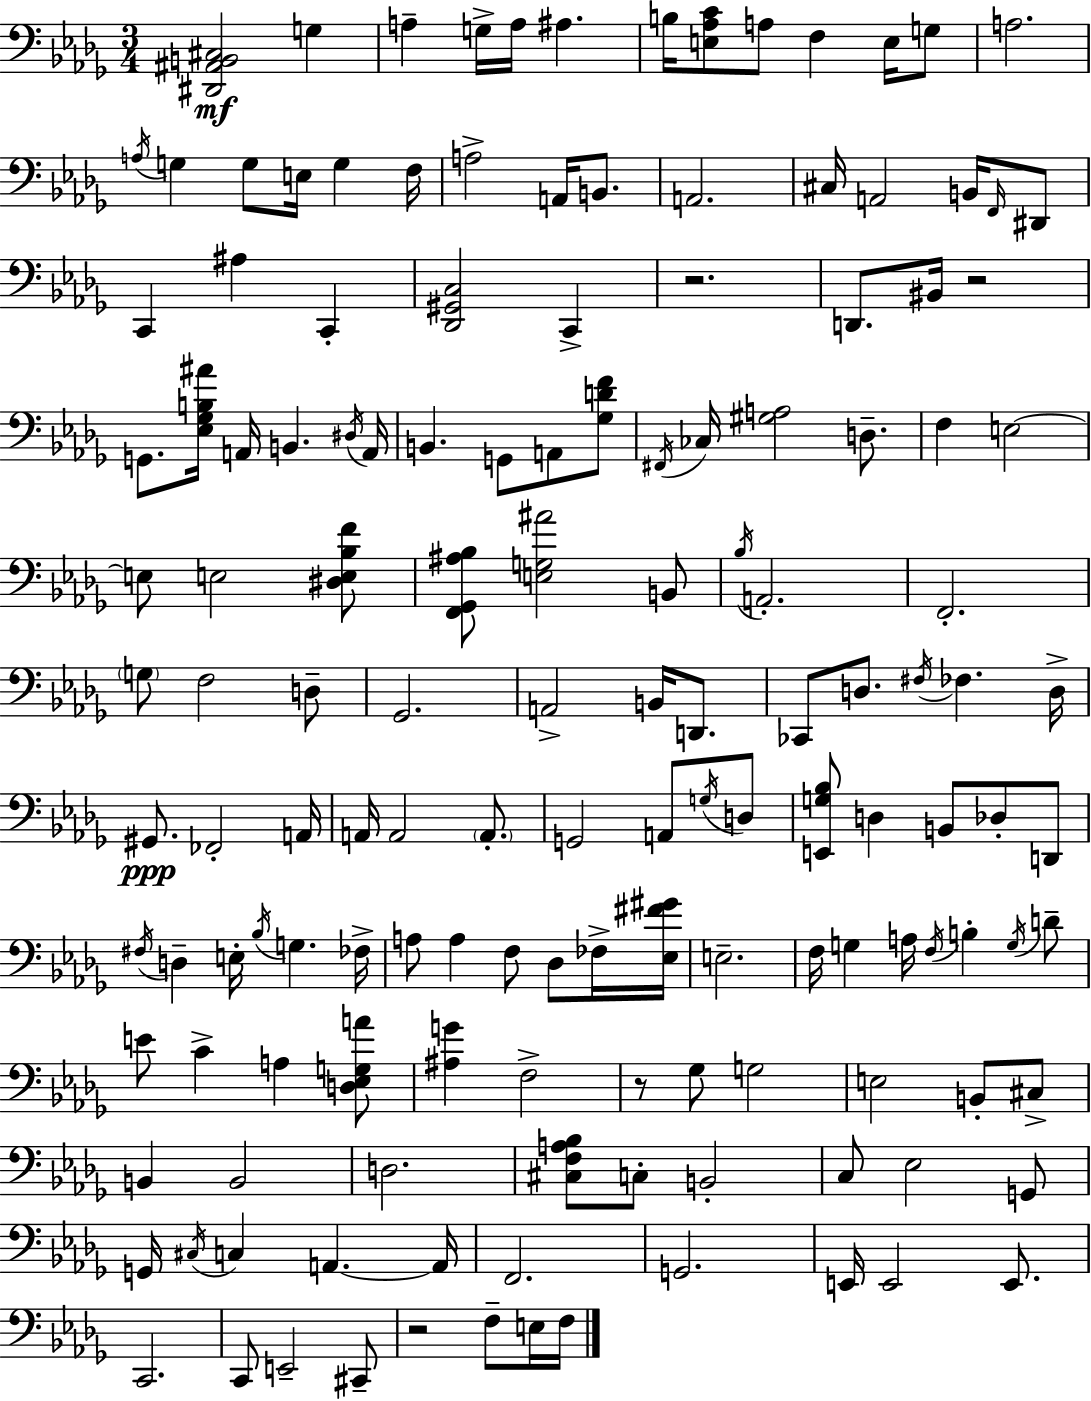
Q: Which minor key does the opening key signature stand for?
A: Bb minor